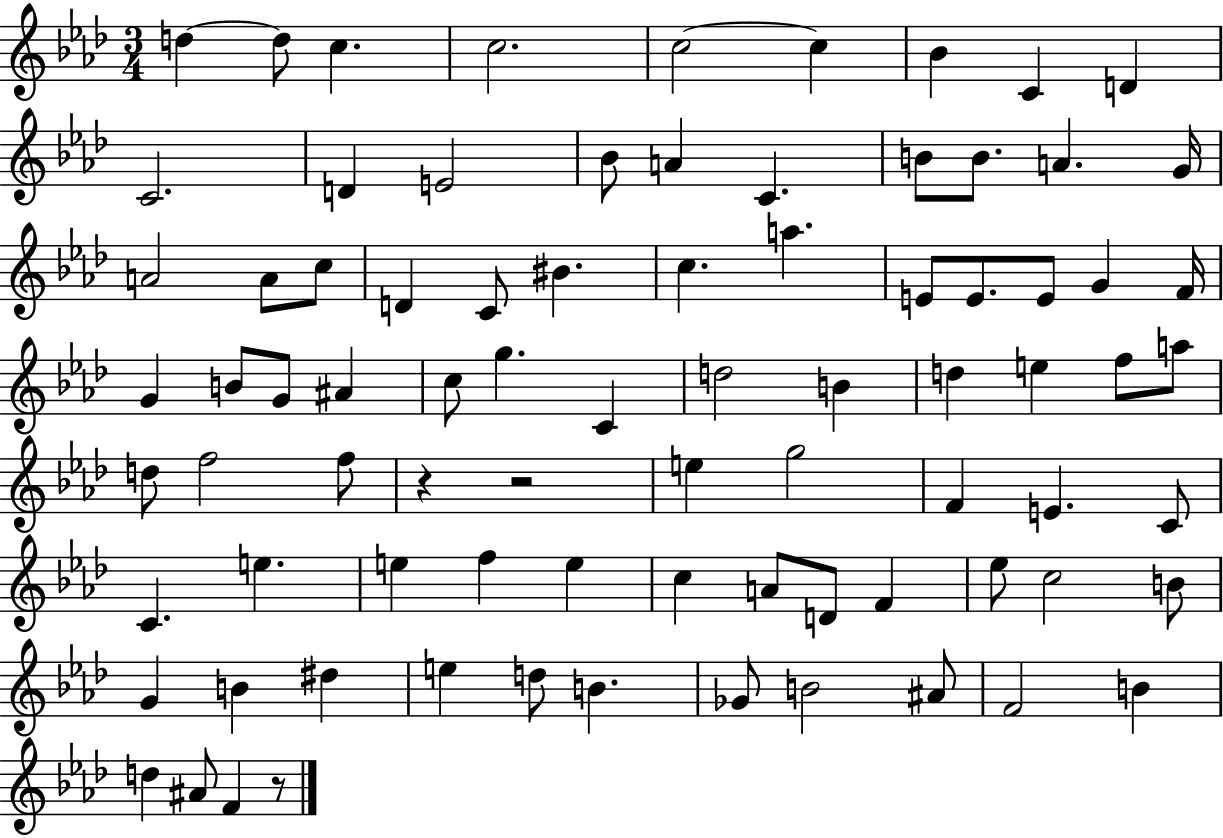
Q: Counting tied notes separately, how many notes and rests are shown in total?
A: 82